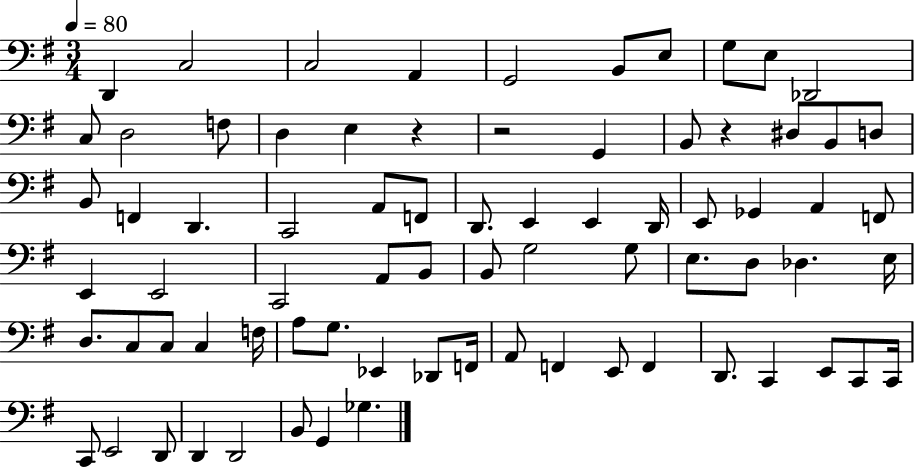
{
  \clef bass
  \numericTimeSignature
  \time 3/4
  \key g \major
  \tempo 4 = 80
  d,4 c2 | c2 a,4 | g,2 b,8 e8 | g8 e8 des,2 | \break c8 d2 f8 | d4 e4 r4 | r2 g,4 | b,8 r4 dis8 b,8 d8 | \break b,8 f,4 d,4. | c,2 a,8 f,8 | d,8. e,4 e,4 d,16 | e,8 ges,4 a,4 f,8 | \break e,4 e,2 | c,2 a,8 b,8 | b,8 g2 g8 | e8. d8 des4. e16 | \break d8. c8 c8 c4 f16 | a8 g8. ees,4 des,8 f,16 | a,8 f,4 e,8 f,4 | d,8. c,4 e,8 c,8 c,16 | \break c,8 e,2 d,8 | d,4 d,2 | b,8 g,4 ges4. | \bar "|."
}